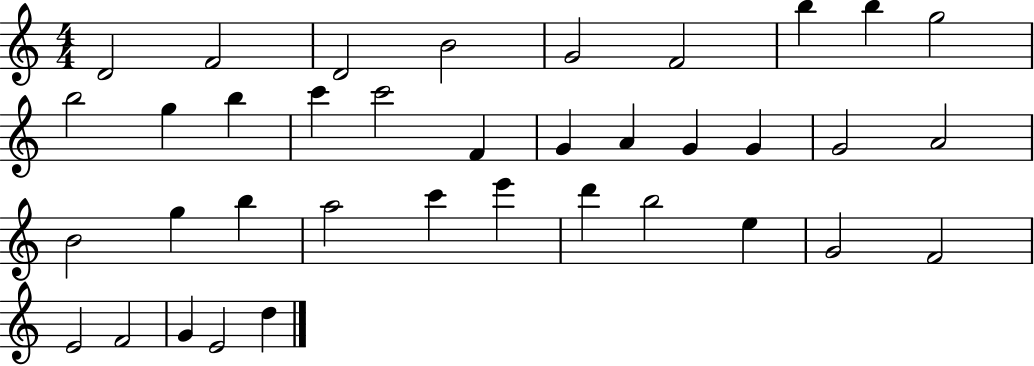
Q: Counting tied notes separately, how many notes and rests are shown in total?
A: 37